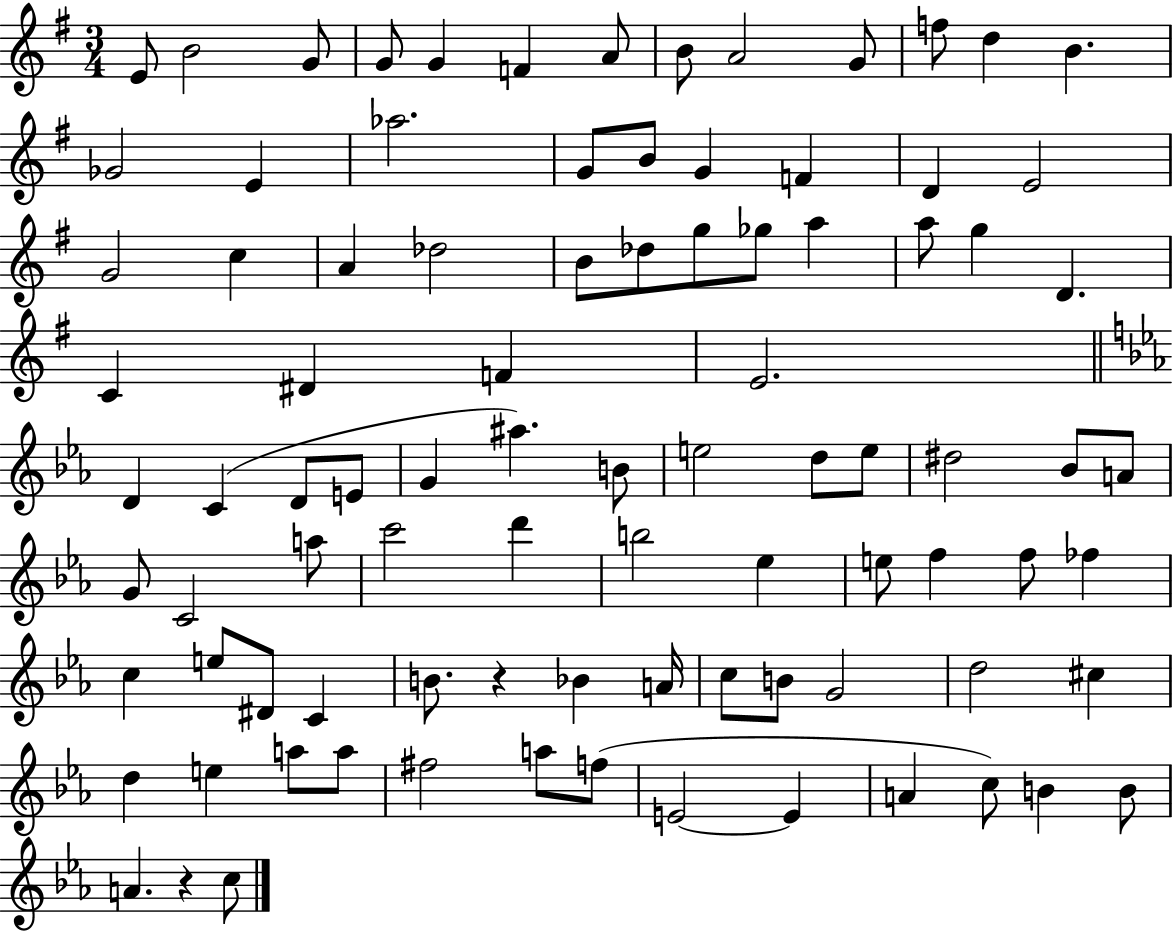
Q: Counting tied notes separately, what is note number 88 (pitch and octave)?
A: A4